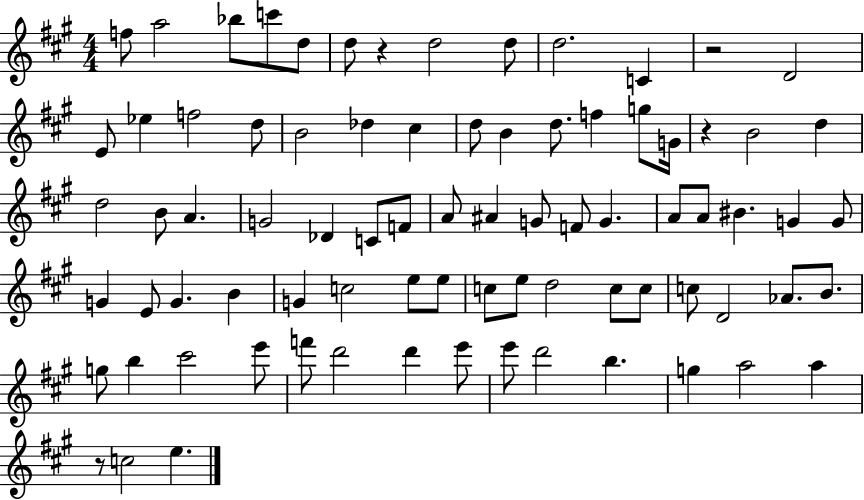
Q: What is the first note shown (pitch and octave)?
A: F5